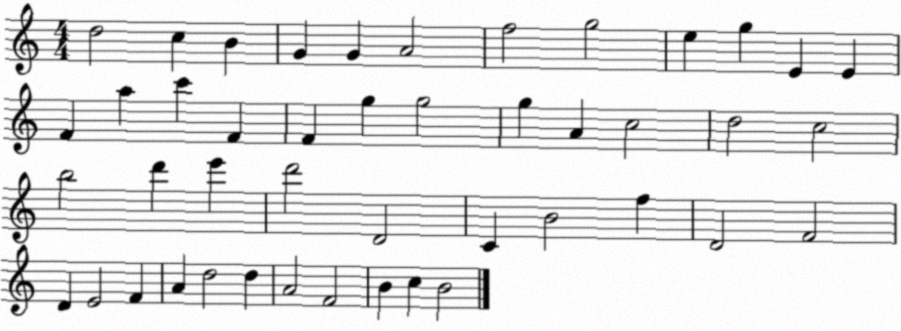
X:1
T:
M:4/4
L:1/8
K:C
d4 c2 B2 | G2 G2 A4 | f4 g4 | e2 g2 E2 E2 |
F2 a2 c'2 F2 | F2 g2 g4 | g2 A2 c4 | d4 c4 |
b4 d'2 e'2 | d'4 D4 | C2 B4 f2 | D4 F4 |
D2 E4 F2 | A2 d4 d2 | A4 F4 | B2 c2 B4 |]